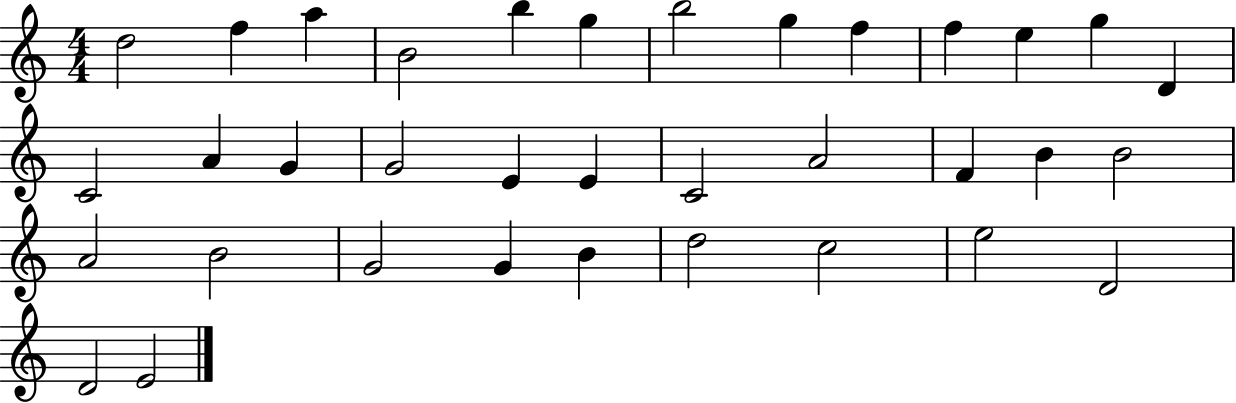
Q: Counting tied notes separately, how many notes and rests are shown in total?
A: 35